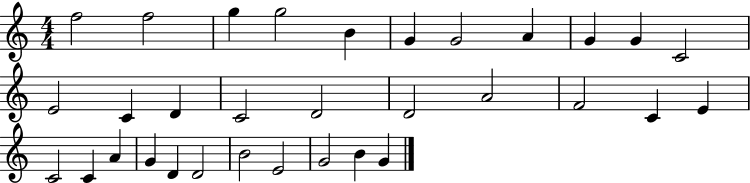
F5/h F5/h G5/q G5/h B4/q G4/q G4/h A4/q G4/q G4/q C4/h E4/h C4/q D4/q C4/h D4/h D4/h A4/h F4/h C4/q E4/q C4/h C4/q A4/q G4/q D4/q D4/h B4/h E4/h G4/h B4/q G4/q